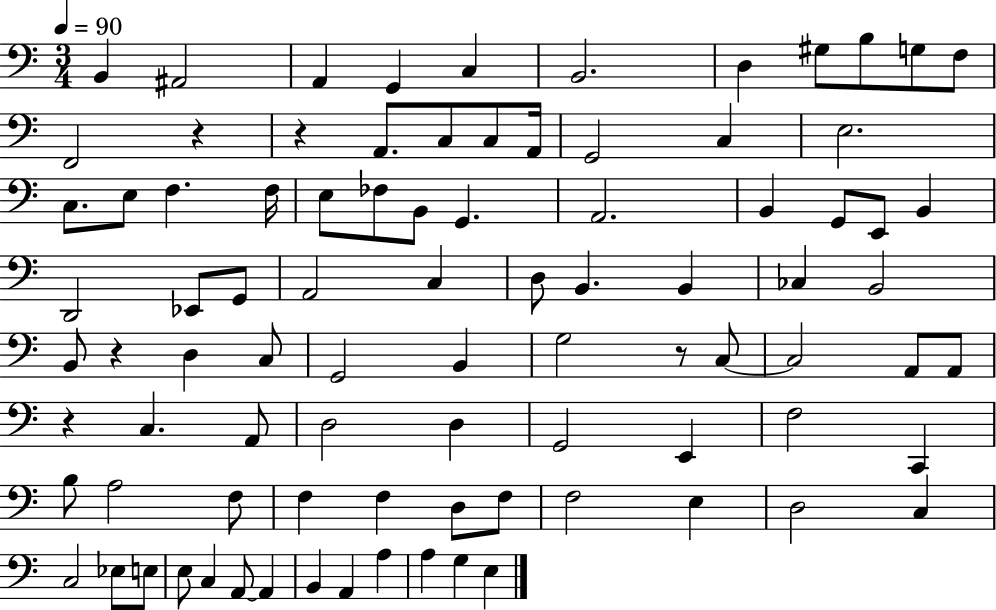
B2/q A#2/h A2/q G2/q C3/q B2/h. D3/q G#3/e B3/e G3/e F3/e F2/h R/q R/q A2/e. C3/e C3/e A2/s G2/h C3/q E3/h. C3/e. E3/e F3/q. F3/s E3/e Fb3/e B2/e G2/q. A2/h. B2/q G2/e E2/e B2/q D2/h Eb2/e G2/e A2/h C3/q D3/e B2/q. B2/q Cb3/q B2/h B2/e R/q D3/q C3/e G2/h B2/q G3/h R/e C3/e C3/h A2/e A2/e R/q C3/q. A2/e D3/h D3/q G2/h E2/q F3/h C2/q B3/e A3/h F3/e F3/q F3/q D3/e F3/e F3/h E3/q D3/h C3/q C3/h Eb3/e E3/e E3/e C3/q A2/e A2/q B2/q A2/q A3/q A3/q G3/q E3/q